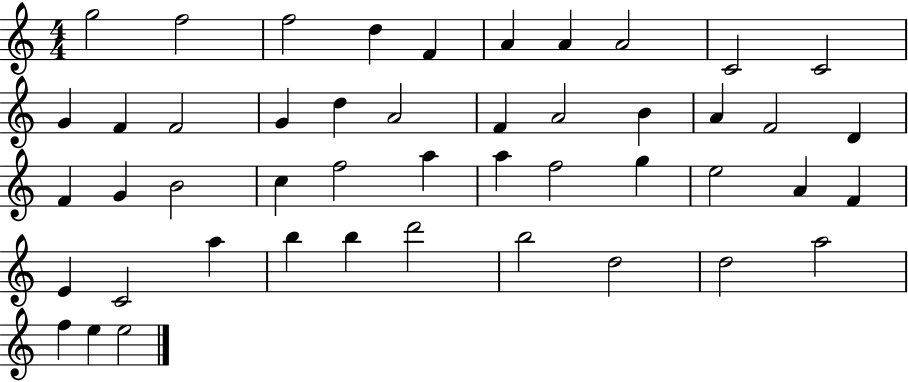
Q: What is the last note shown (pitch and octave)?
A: E5